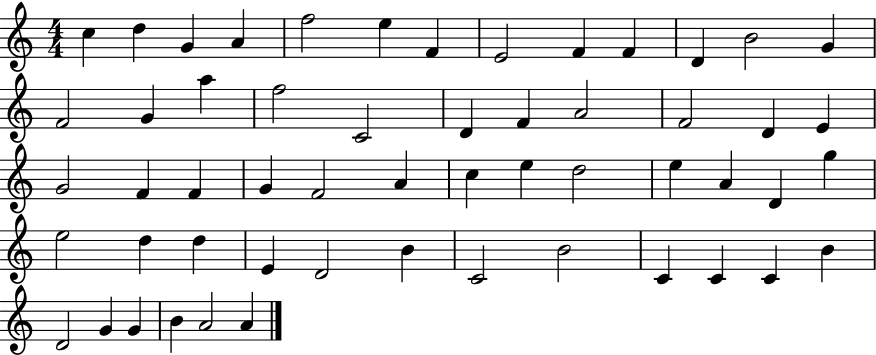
X:1
T:
M:4/4
L:1/8
K:C
c2 d2 G2 A2 | f4 e2 F2 | E4 F2 F2 | D2 B4 G2 |
F4 G2 a2 | f4 C4 | D2 F2 A4 | F4 D2 E2 |
G4 F2 F2 | G2 F4 A2 | c2 e2 d4 | e2 A2 D2 g2 |
e4 d2 d2 | E2 D4 B2 | C4 B4 | C2 C2 C2 B2 |
D4 G2 G2 | B2 A4 A2 |]